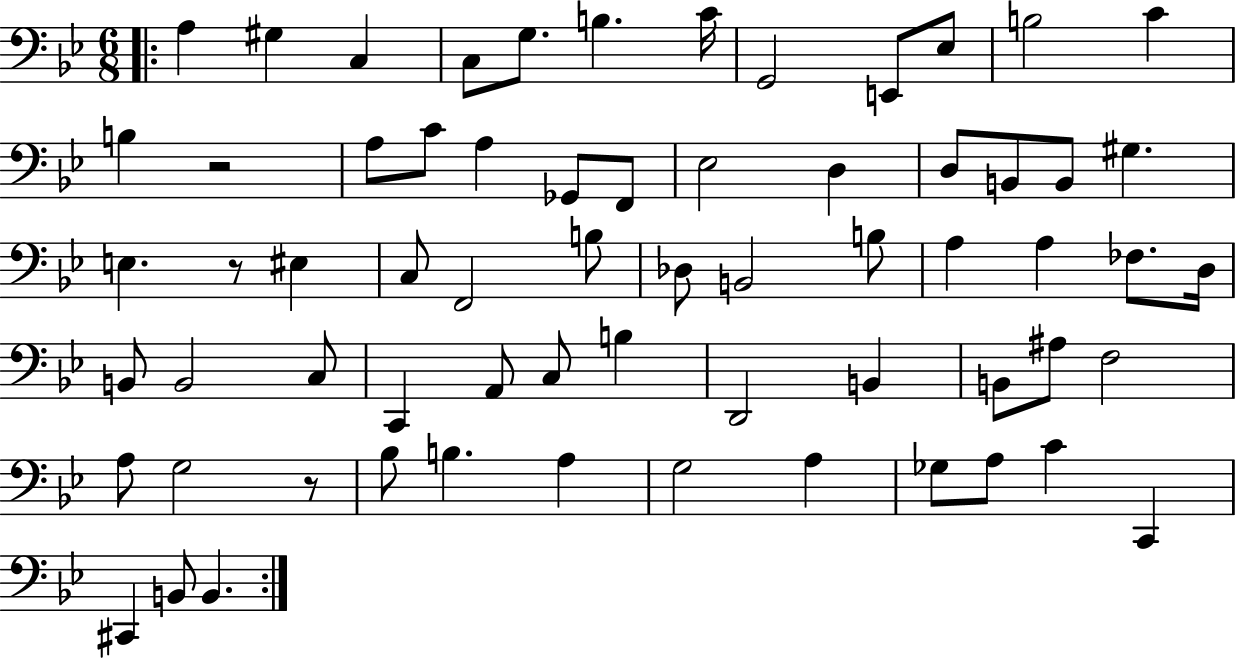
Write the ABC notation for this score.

X:1
T:
M:6/8
L:1/8
K:Bb clef=bass
|: A,2 ^G,2 C,2 | C, G,3/2 =B,3 C/2 | G,,4 =E,, _E, | =B,4 C2 |
=B,2 z4 | A, C A,2 _G,, F,, | E,4 D,2 | D, =B,, =B,, ^G,3 |
=E,3 z ^E,2 | C, F,,4 =B, | _D, =B,,4 =B, | A,2 A,2 _F,3/2 D,/2 |
=B,, =B,,4 C, | C,,2 A,, C, =B,2 | D,,4 =B,,2 | =B,, ^A, F,4 |
A, G,4 z | B, =B,3 A,2 | G,4 A,2 | _G, A, C2 C,,2 |
^C,,2 =B,, =B,,3 :|